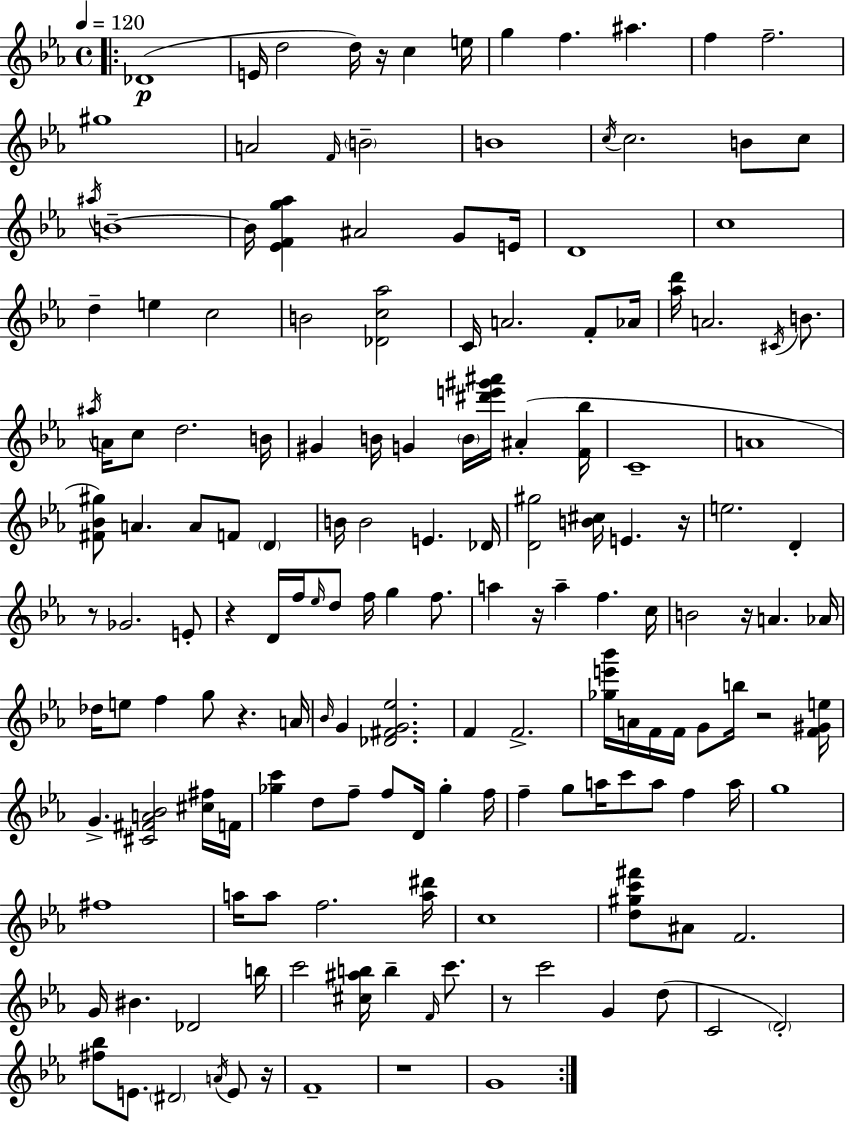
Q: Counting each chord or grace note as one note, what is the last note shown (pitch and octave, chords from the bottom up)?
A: G4